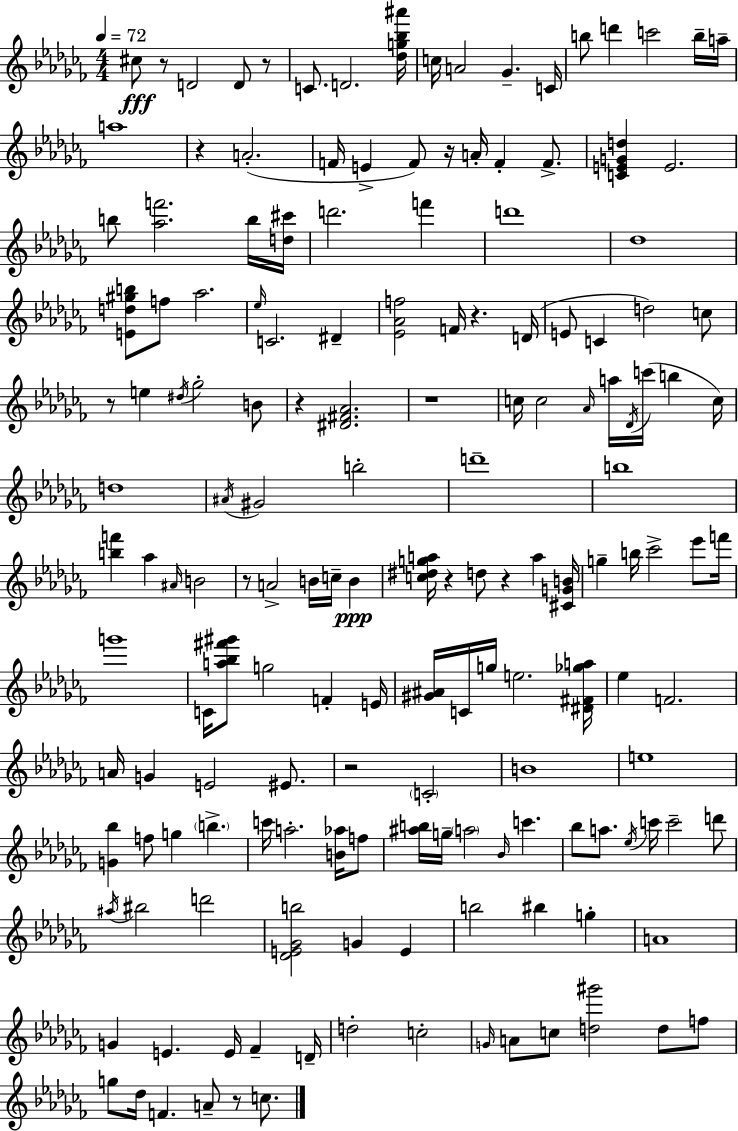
X:1
T:
M:4/4
L:1/8
Q:1/4=72
K:Abm
!fff!^c z =D4 =D z | =C3/2 =D6 [_d=gb^a']/2 | =c/2 =A4 !tenuto!G3 =C/2 | =b =d'2 =c'4 !tenuto!=b/2 !tenuto!=a/2 |
=a8 | z2 (.=A6 | =F/2 !accent!=E2 =F) z/2 .=A/2 .=F2 !accent!=F3/2 | [=C=E=G=d]2 =E6 |
=b [a=f']6 =b/2 [=d^c']/2 | =d'6 =f'2 | =d'8 | d8 |
[=E=d^g=b] =f a6 | {e/2} =C6 !tenuto!^D2 | [EA=f]4 =F/2 z3 (=D/2 | =E =C2 =d4) =c |
z =e2 {/^d/2} .g4 =B | z2 [^D^FA]6 | z8 | =c/2 =c4 {A/2} =a/2 {/D/2} (=c'/2 =b2 =c/2) |
=d8 | {/^A/2} ^G4 .=b4 | !tenuto!=d'8 | =b8 |
[=b=f']2 a2 {^A/2} =B4 | z !accent!=A4 =B/2 !tenuto!=c/2 !ppp!=B2 | [=c^d=g=a]/2 z2 =d z2 =a2 [^C=G=B]/2 | !tenuto!=g2 =b/2 !accent!c'4 e' =f'/2 |
=g'8 | =C/2 [=ab^f'^g'] =g4 .=F2 =E/2 | [^G^A]/2 =C/2 =g/2 =e6 [^D^F_g=a]/2 | e2 =F6 |
=A/2 =G2 =E4 ^E3/2 | z4 .=C4 | =B8 | =e8 |
[=Gb]2 =f =g2 !accent!=b3 | =c'/2 .=a6 [=B_a]/2 =f | [^a=b]/2 !tenuto!=g/2 =a4 {_B/2} =c'3 | b =a3/2 {/e/2} =c'/2 !tenuto!=c'4 =d' |
{/^a/2} ^b4 =d'4 | [D=EG=b]4 =G2 =E2 | =b4 ^b2 .=g2 | =A8 |
=G2 =E3 =E/2 !tenuto!F2 !tenuto!=D/2 | .=d4 .=c4 | {=G/2} =A =c [=d^g']4 =d =f | =g d/2 =F3 !tenuto!=A z =c3/2 |]